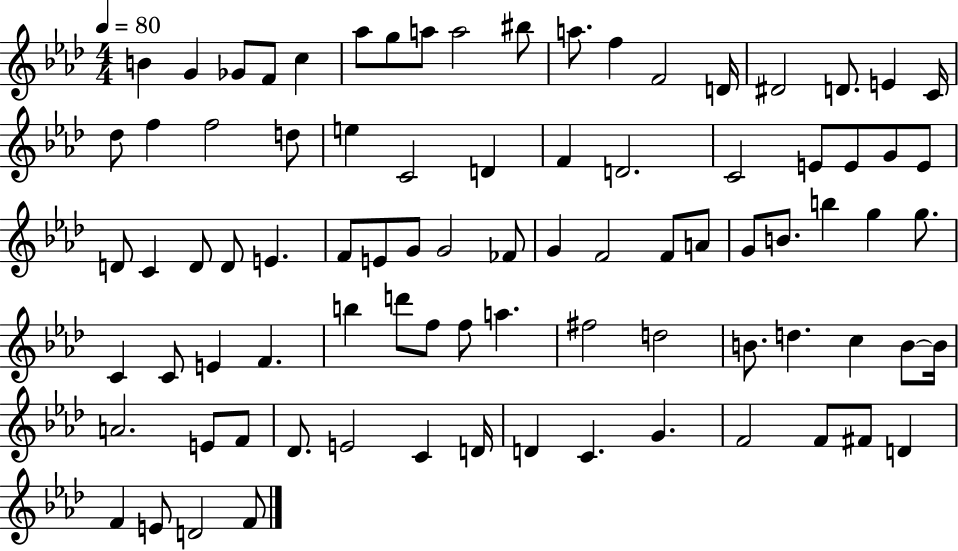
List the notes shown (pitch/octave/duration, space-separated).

B4/q G4/q Gb4/e F4/e C5/q Ab5/e G5/e A5/e A5/h B#5/e A5/e. F5/q F4/h D4/s D#4/h D4/e. E4/q C4/s Db5/e F5/q F5/h D5/e E5/q C4/h D4/q F4/q D4/h. C4/h E4/e E4/e G4/e E4/e D4/e C4/q D4/e D4/e E4/q. F4/e E4/e G4/e G4/h Fb4/e G4/q F4/h F4/e A4/e G4/e B4/e. B5/q G5/q G5/e. C4/q C4/e E4/q F4/q. B5/q D6/e F5/e F5/e A5/q. F#5/h D5/h B4/e. D5/q. C5/q B4/e B4/s A4/h. E4/e F4/e Db4/e. E4/h C4/q D4/s D4/q C4/q. G4/q. F4/h F4/e F#4/e D4/q F4/q E4/e D4/h F4/e